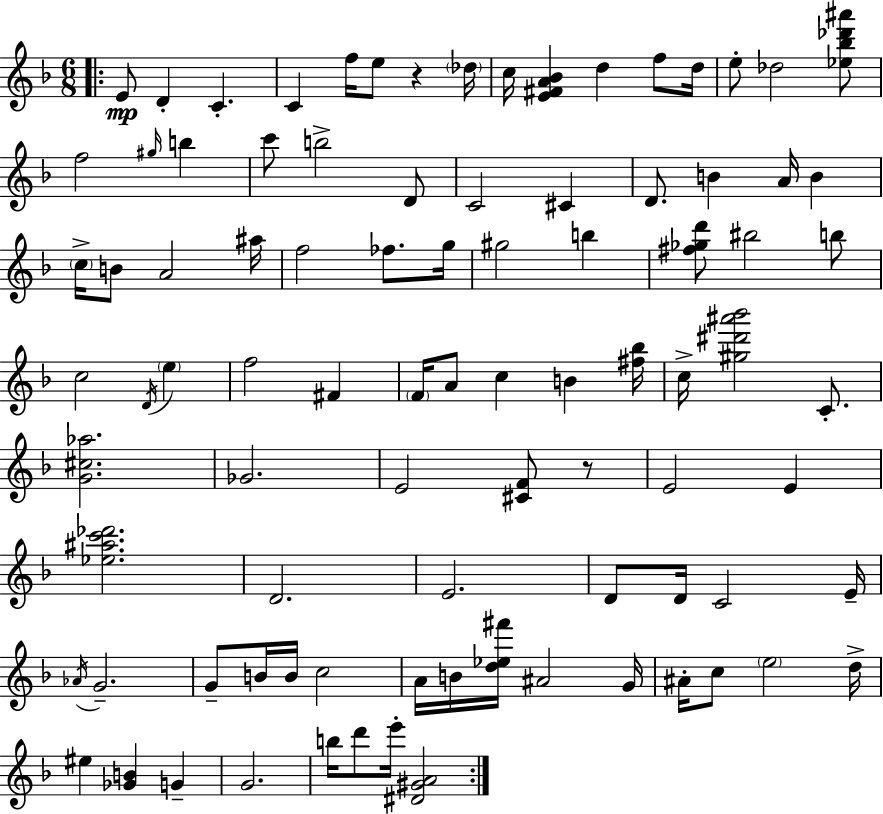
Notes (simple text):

E4/e D4/q C4/q. C4/q F5/s E5/e R/q Db5/s C5/s [E4,F#4,A4,Bb4]/q D5/q F5/e D5/s E5/e Db5/h [Eb5,Bb5,Db6,A#6]/e F5/h {G#5/s} B5/q C6/e B5/h D4/e C4/h C#4/q D4/e. B4/q A4/s B4/q C5/s B4/e A4/h A#5/s F5/h Fb5/e. G5/s G#5/h B5/q [F#5,Gb5,D6]/e B#5/h B5/e C5/h {D4/s} E5/q F5/h F#4/q F4/s A4/e C5/q B4/q [F#5,Bb5]/s C5/s [G#5,D#6,A#6,Bb6]/h C4/e. [G4,C#5,Ab5]/h. Gb4/h. E4/h [C#4,F4]/e R/e E4/h E4/q [Eb5,A#5,C6,Db6]/h. D4/h. E4/h. D4/e D4/s C4/h E4/s {Ab4/s} G4/h. G4/e B4/s B4/s C5/h A4/s B4/s [D5,Eb5,F#6]/s A#4/h G4/s A#4/s C5/e E5/h D5/s E#5/q [Gb4,B4]/q G4/q G4/h. B5/s D6/e E6/s [D#4,G#4,A4]/h